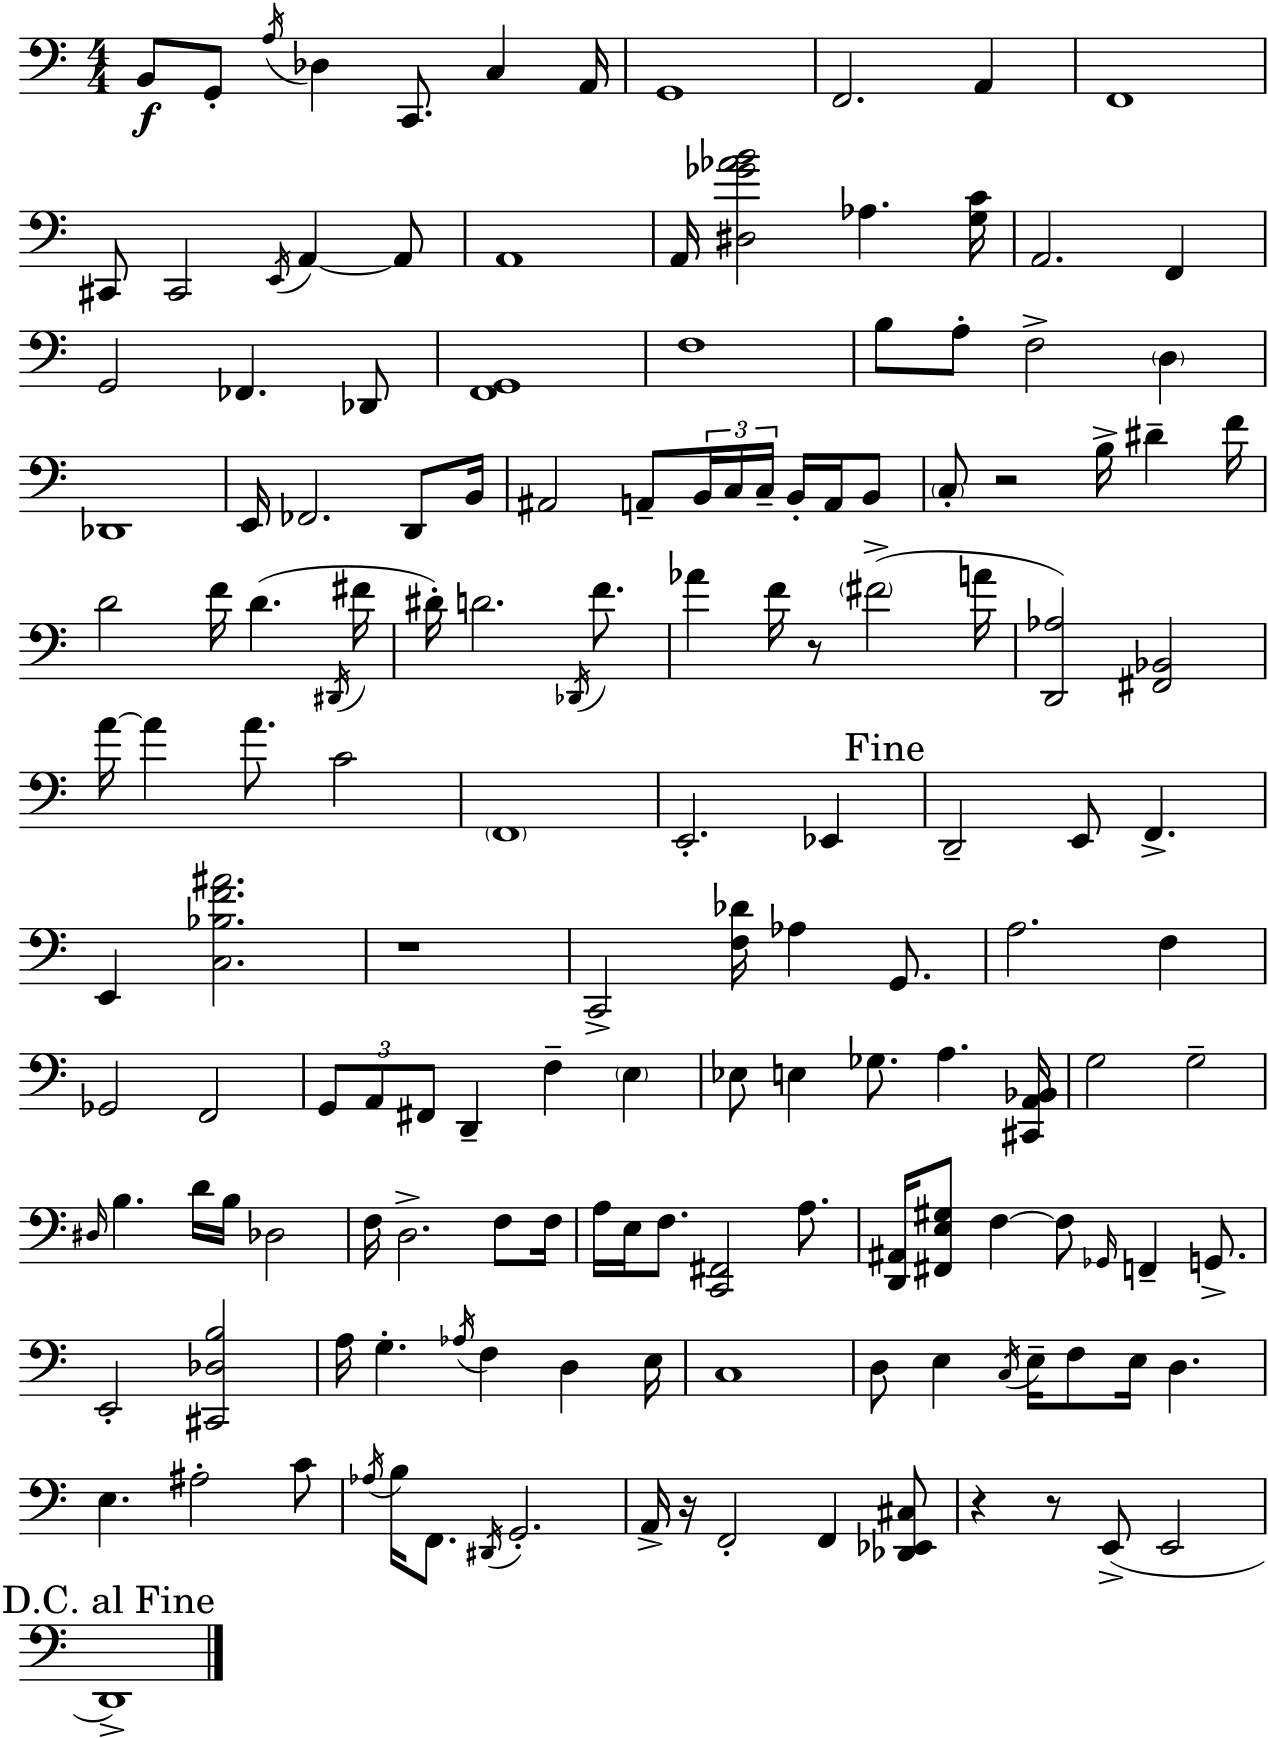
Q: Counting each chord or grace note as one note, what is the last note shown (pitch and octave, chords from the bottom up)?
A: D2